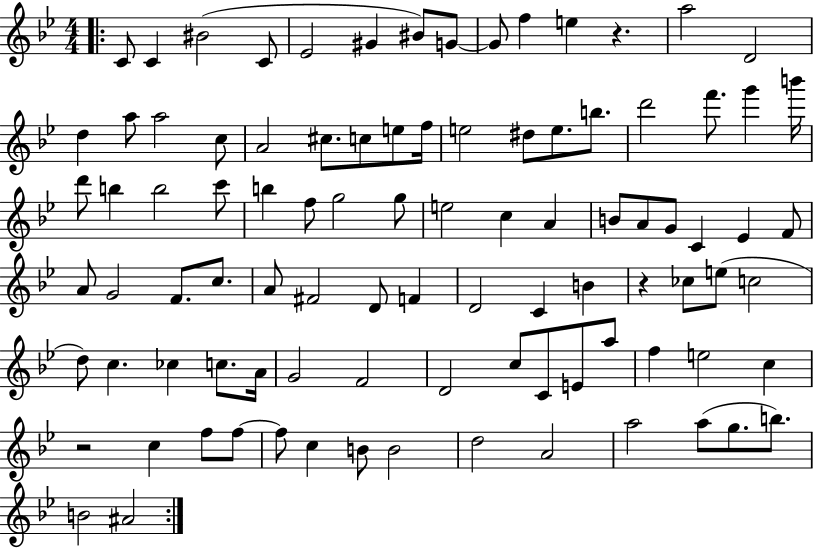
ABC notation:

X:1
T:
M:4/4
L:1/8
K:Bb
|: C C2 (^B4 C | E4 ^G2 ^B) =G- | G f2 =e2 z3 | a4 D4 |
d2 a a4 c | A4 ^c3/2 =c =e f/2 | =e4 ^d =e3/2 =b3/2 | d'4 f'3/2 g'2 =b'/2 |
d' =b2 =b4 c' | =b2 f g4 g | =e4 c2 A2 | =B A G C2 E2 F |
A G4 F3/2 c3/2 | A ^F4 D =F2 | D4 C2 =B2 | z2 _c (=e =c4 |
d) c3 _c2 =c3/2 A/2 | G4 F4 | D4 c C =E a | f2 =e4 c2 |
z4 c2 f f- | f c2 =B =B4 | d4 A4 | a4 (a g3/2 =b3/2) |
=B4 ^A4 :|